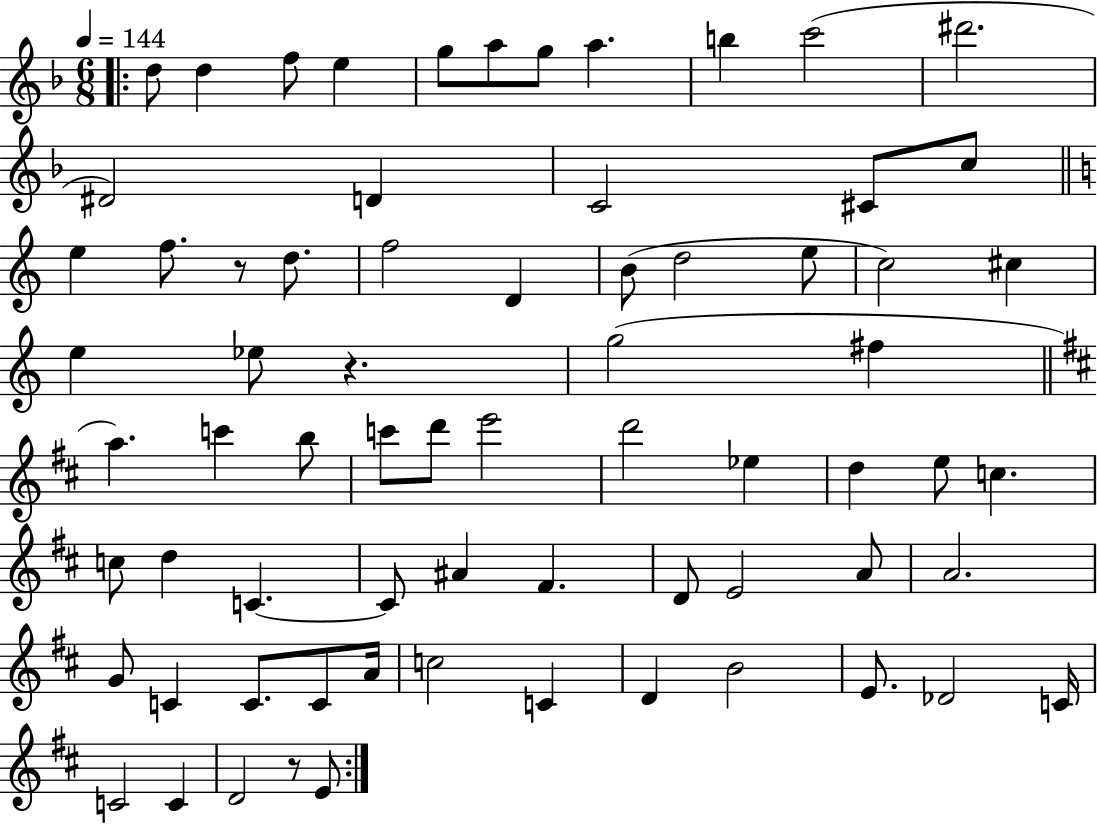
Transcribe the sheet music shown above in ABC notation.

X:1
T:
M:6/8
L:1/8
Q:1/4=144
K:F
|: d d2 f e2 | g a g a3 | =b2 (c'4 | ^d'6 |
^D4) =D2 | C4 ^C =c ||
K:C
e2 f3/2 z d3/2 | f4 D2 | (B d4 e | c4) ^c2 |
e2 _e z3 | (g4 ^f2 ||
K:Bm
a3) =c'2 b | =c' d' e'4 | d'4 _e2 | d2 e =c3 |
=c d2 =C3- | =C ^A2 F3 | D E4 A | A6 |
G =C2 =C3/2 =C A/2 | =c4 =C2 | D2 B4 | E3/2 _D4 =C/2 |
=C4 =C2 | D4 z E :|